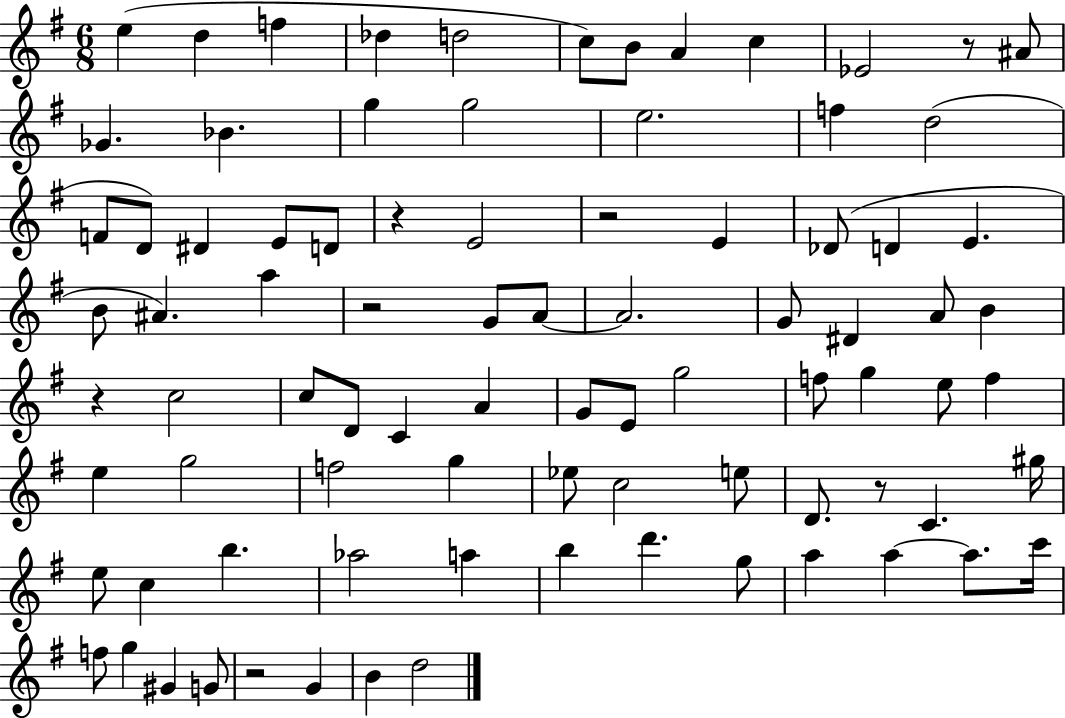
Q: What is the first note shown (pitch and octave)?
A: E5